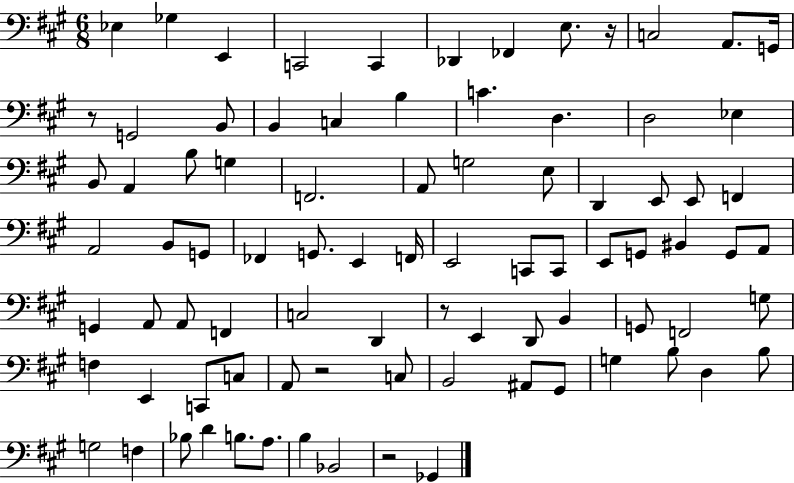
Eb3/q Gb3/q E2/q C2/h C2/q Db2/q Fb2/q E3/e. R/s C3/h A2/e. G2/s R/e G2/h B2/e B2/q C3/q B3/q C4/q. D3/q. D3/h Eb3/q B2/e A2/q B3/e G3/q F2/h. A2/e G3/h E3/e D2/q E2/e E2/e F2/q A2/h B2/e G2/e Fb2/q G2/e. E2/q F2/s E2/h C2/e C2/e E2/e G2/e B#2/q G2/e A2/e G2/q A2/e A2/e F2/q C3/h D2/q R/e E2/q D2/e B2/q G2/e F2/h G3/e F3/q E2/q C2/e C3/e A2/e R/h C3/e B2/h A#2/e G#2/e G3/q B3/e D3/q B3/e G3/h F3/q Bb3/e D4/q B3/e. A3/e. B3/q Bb2/h R/h Gb2/q